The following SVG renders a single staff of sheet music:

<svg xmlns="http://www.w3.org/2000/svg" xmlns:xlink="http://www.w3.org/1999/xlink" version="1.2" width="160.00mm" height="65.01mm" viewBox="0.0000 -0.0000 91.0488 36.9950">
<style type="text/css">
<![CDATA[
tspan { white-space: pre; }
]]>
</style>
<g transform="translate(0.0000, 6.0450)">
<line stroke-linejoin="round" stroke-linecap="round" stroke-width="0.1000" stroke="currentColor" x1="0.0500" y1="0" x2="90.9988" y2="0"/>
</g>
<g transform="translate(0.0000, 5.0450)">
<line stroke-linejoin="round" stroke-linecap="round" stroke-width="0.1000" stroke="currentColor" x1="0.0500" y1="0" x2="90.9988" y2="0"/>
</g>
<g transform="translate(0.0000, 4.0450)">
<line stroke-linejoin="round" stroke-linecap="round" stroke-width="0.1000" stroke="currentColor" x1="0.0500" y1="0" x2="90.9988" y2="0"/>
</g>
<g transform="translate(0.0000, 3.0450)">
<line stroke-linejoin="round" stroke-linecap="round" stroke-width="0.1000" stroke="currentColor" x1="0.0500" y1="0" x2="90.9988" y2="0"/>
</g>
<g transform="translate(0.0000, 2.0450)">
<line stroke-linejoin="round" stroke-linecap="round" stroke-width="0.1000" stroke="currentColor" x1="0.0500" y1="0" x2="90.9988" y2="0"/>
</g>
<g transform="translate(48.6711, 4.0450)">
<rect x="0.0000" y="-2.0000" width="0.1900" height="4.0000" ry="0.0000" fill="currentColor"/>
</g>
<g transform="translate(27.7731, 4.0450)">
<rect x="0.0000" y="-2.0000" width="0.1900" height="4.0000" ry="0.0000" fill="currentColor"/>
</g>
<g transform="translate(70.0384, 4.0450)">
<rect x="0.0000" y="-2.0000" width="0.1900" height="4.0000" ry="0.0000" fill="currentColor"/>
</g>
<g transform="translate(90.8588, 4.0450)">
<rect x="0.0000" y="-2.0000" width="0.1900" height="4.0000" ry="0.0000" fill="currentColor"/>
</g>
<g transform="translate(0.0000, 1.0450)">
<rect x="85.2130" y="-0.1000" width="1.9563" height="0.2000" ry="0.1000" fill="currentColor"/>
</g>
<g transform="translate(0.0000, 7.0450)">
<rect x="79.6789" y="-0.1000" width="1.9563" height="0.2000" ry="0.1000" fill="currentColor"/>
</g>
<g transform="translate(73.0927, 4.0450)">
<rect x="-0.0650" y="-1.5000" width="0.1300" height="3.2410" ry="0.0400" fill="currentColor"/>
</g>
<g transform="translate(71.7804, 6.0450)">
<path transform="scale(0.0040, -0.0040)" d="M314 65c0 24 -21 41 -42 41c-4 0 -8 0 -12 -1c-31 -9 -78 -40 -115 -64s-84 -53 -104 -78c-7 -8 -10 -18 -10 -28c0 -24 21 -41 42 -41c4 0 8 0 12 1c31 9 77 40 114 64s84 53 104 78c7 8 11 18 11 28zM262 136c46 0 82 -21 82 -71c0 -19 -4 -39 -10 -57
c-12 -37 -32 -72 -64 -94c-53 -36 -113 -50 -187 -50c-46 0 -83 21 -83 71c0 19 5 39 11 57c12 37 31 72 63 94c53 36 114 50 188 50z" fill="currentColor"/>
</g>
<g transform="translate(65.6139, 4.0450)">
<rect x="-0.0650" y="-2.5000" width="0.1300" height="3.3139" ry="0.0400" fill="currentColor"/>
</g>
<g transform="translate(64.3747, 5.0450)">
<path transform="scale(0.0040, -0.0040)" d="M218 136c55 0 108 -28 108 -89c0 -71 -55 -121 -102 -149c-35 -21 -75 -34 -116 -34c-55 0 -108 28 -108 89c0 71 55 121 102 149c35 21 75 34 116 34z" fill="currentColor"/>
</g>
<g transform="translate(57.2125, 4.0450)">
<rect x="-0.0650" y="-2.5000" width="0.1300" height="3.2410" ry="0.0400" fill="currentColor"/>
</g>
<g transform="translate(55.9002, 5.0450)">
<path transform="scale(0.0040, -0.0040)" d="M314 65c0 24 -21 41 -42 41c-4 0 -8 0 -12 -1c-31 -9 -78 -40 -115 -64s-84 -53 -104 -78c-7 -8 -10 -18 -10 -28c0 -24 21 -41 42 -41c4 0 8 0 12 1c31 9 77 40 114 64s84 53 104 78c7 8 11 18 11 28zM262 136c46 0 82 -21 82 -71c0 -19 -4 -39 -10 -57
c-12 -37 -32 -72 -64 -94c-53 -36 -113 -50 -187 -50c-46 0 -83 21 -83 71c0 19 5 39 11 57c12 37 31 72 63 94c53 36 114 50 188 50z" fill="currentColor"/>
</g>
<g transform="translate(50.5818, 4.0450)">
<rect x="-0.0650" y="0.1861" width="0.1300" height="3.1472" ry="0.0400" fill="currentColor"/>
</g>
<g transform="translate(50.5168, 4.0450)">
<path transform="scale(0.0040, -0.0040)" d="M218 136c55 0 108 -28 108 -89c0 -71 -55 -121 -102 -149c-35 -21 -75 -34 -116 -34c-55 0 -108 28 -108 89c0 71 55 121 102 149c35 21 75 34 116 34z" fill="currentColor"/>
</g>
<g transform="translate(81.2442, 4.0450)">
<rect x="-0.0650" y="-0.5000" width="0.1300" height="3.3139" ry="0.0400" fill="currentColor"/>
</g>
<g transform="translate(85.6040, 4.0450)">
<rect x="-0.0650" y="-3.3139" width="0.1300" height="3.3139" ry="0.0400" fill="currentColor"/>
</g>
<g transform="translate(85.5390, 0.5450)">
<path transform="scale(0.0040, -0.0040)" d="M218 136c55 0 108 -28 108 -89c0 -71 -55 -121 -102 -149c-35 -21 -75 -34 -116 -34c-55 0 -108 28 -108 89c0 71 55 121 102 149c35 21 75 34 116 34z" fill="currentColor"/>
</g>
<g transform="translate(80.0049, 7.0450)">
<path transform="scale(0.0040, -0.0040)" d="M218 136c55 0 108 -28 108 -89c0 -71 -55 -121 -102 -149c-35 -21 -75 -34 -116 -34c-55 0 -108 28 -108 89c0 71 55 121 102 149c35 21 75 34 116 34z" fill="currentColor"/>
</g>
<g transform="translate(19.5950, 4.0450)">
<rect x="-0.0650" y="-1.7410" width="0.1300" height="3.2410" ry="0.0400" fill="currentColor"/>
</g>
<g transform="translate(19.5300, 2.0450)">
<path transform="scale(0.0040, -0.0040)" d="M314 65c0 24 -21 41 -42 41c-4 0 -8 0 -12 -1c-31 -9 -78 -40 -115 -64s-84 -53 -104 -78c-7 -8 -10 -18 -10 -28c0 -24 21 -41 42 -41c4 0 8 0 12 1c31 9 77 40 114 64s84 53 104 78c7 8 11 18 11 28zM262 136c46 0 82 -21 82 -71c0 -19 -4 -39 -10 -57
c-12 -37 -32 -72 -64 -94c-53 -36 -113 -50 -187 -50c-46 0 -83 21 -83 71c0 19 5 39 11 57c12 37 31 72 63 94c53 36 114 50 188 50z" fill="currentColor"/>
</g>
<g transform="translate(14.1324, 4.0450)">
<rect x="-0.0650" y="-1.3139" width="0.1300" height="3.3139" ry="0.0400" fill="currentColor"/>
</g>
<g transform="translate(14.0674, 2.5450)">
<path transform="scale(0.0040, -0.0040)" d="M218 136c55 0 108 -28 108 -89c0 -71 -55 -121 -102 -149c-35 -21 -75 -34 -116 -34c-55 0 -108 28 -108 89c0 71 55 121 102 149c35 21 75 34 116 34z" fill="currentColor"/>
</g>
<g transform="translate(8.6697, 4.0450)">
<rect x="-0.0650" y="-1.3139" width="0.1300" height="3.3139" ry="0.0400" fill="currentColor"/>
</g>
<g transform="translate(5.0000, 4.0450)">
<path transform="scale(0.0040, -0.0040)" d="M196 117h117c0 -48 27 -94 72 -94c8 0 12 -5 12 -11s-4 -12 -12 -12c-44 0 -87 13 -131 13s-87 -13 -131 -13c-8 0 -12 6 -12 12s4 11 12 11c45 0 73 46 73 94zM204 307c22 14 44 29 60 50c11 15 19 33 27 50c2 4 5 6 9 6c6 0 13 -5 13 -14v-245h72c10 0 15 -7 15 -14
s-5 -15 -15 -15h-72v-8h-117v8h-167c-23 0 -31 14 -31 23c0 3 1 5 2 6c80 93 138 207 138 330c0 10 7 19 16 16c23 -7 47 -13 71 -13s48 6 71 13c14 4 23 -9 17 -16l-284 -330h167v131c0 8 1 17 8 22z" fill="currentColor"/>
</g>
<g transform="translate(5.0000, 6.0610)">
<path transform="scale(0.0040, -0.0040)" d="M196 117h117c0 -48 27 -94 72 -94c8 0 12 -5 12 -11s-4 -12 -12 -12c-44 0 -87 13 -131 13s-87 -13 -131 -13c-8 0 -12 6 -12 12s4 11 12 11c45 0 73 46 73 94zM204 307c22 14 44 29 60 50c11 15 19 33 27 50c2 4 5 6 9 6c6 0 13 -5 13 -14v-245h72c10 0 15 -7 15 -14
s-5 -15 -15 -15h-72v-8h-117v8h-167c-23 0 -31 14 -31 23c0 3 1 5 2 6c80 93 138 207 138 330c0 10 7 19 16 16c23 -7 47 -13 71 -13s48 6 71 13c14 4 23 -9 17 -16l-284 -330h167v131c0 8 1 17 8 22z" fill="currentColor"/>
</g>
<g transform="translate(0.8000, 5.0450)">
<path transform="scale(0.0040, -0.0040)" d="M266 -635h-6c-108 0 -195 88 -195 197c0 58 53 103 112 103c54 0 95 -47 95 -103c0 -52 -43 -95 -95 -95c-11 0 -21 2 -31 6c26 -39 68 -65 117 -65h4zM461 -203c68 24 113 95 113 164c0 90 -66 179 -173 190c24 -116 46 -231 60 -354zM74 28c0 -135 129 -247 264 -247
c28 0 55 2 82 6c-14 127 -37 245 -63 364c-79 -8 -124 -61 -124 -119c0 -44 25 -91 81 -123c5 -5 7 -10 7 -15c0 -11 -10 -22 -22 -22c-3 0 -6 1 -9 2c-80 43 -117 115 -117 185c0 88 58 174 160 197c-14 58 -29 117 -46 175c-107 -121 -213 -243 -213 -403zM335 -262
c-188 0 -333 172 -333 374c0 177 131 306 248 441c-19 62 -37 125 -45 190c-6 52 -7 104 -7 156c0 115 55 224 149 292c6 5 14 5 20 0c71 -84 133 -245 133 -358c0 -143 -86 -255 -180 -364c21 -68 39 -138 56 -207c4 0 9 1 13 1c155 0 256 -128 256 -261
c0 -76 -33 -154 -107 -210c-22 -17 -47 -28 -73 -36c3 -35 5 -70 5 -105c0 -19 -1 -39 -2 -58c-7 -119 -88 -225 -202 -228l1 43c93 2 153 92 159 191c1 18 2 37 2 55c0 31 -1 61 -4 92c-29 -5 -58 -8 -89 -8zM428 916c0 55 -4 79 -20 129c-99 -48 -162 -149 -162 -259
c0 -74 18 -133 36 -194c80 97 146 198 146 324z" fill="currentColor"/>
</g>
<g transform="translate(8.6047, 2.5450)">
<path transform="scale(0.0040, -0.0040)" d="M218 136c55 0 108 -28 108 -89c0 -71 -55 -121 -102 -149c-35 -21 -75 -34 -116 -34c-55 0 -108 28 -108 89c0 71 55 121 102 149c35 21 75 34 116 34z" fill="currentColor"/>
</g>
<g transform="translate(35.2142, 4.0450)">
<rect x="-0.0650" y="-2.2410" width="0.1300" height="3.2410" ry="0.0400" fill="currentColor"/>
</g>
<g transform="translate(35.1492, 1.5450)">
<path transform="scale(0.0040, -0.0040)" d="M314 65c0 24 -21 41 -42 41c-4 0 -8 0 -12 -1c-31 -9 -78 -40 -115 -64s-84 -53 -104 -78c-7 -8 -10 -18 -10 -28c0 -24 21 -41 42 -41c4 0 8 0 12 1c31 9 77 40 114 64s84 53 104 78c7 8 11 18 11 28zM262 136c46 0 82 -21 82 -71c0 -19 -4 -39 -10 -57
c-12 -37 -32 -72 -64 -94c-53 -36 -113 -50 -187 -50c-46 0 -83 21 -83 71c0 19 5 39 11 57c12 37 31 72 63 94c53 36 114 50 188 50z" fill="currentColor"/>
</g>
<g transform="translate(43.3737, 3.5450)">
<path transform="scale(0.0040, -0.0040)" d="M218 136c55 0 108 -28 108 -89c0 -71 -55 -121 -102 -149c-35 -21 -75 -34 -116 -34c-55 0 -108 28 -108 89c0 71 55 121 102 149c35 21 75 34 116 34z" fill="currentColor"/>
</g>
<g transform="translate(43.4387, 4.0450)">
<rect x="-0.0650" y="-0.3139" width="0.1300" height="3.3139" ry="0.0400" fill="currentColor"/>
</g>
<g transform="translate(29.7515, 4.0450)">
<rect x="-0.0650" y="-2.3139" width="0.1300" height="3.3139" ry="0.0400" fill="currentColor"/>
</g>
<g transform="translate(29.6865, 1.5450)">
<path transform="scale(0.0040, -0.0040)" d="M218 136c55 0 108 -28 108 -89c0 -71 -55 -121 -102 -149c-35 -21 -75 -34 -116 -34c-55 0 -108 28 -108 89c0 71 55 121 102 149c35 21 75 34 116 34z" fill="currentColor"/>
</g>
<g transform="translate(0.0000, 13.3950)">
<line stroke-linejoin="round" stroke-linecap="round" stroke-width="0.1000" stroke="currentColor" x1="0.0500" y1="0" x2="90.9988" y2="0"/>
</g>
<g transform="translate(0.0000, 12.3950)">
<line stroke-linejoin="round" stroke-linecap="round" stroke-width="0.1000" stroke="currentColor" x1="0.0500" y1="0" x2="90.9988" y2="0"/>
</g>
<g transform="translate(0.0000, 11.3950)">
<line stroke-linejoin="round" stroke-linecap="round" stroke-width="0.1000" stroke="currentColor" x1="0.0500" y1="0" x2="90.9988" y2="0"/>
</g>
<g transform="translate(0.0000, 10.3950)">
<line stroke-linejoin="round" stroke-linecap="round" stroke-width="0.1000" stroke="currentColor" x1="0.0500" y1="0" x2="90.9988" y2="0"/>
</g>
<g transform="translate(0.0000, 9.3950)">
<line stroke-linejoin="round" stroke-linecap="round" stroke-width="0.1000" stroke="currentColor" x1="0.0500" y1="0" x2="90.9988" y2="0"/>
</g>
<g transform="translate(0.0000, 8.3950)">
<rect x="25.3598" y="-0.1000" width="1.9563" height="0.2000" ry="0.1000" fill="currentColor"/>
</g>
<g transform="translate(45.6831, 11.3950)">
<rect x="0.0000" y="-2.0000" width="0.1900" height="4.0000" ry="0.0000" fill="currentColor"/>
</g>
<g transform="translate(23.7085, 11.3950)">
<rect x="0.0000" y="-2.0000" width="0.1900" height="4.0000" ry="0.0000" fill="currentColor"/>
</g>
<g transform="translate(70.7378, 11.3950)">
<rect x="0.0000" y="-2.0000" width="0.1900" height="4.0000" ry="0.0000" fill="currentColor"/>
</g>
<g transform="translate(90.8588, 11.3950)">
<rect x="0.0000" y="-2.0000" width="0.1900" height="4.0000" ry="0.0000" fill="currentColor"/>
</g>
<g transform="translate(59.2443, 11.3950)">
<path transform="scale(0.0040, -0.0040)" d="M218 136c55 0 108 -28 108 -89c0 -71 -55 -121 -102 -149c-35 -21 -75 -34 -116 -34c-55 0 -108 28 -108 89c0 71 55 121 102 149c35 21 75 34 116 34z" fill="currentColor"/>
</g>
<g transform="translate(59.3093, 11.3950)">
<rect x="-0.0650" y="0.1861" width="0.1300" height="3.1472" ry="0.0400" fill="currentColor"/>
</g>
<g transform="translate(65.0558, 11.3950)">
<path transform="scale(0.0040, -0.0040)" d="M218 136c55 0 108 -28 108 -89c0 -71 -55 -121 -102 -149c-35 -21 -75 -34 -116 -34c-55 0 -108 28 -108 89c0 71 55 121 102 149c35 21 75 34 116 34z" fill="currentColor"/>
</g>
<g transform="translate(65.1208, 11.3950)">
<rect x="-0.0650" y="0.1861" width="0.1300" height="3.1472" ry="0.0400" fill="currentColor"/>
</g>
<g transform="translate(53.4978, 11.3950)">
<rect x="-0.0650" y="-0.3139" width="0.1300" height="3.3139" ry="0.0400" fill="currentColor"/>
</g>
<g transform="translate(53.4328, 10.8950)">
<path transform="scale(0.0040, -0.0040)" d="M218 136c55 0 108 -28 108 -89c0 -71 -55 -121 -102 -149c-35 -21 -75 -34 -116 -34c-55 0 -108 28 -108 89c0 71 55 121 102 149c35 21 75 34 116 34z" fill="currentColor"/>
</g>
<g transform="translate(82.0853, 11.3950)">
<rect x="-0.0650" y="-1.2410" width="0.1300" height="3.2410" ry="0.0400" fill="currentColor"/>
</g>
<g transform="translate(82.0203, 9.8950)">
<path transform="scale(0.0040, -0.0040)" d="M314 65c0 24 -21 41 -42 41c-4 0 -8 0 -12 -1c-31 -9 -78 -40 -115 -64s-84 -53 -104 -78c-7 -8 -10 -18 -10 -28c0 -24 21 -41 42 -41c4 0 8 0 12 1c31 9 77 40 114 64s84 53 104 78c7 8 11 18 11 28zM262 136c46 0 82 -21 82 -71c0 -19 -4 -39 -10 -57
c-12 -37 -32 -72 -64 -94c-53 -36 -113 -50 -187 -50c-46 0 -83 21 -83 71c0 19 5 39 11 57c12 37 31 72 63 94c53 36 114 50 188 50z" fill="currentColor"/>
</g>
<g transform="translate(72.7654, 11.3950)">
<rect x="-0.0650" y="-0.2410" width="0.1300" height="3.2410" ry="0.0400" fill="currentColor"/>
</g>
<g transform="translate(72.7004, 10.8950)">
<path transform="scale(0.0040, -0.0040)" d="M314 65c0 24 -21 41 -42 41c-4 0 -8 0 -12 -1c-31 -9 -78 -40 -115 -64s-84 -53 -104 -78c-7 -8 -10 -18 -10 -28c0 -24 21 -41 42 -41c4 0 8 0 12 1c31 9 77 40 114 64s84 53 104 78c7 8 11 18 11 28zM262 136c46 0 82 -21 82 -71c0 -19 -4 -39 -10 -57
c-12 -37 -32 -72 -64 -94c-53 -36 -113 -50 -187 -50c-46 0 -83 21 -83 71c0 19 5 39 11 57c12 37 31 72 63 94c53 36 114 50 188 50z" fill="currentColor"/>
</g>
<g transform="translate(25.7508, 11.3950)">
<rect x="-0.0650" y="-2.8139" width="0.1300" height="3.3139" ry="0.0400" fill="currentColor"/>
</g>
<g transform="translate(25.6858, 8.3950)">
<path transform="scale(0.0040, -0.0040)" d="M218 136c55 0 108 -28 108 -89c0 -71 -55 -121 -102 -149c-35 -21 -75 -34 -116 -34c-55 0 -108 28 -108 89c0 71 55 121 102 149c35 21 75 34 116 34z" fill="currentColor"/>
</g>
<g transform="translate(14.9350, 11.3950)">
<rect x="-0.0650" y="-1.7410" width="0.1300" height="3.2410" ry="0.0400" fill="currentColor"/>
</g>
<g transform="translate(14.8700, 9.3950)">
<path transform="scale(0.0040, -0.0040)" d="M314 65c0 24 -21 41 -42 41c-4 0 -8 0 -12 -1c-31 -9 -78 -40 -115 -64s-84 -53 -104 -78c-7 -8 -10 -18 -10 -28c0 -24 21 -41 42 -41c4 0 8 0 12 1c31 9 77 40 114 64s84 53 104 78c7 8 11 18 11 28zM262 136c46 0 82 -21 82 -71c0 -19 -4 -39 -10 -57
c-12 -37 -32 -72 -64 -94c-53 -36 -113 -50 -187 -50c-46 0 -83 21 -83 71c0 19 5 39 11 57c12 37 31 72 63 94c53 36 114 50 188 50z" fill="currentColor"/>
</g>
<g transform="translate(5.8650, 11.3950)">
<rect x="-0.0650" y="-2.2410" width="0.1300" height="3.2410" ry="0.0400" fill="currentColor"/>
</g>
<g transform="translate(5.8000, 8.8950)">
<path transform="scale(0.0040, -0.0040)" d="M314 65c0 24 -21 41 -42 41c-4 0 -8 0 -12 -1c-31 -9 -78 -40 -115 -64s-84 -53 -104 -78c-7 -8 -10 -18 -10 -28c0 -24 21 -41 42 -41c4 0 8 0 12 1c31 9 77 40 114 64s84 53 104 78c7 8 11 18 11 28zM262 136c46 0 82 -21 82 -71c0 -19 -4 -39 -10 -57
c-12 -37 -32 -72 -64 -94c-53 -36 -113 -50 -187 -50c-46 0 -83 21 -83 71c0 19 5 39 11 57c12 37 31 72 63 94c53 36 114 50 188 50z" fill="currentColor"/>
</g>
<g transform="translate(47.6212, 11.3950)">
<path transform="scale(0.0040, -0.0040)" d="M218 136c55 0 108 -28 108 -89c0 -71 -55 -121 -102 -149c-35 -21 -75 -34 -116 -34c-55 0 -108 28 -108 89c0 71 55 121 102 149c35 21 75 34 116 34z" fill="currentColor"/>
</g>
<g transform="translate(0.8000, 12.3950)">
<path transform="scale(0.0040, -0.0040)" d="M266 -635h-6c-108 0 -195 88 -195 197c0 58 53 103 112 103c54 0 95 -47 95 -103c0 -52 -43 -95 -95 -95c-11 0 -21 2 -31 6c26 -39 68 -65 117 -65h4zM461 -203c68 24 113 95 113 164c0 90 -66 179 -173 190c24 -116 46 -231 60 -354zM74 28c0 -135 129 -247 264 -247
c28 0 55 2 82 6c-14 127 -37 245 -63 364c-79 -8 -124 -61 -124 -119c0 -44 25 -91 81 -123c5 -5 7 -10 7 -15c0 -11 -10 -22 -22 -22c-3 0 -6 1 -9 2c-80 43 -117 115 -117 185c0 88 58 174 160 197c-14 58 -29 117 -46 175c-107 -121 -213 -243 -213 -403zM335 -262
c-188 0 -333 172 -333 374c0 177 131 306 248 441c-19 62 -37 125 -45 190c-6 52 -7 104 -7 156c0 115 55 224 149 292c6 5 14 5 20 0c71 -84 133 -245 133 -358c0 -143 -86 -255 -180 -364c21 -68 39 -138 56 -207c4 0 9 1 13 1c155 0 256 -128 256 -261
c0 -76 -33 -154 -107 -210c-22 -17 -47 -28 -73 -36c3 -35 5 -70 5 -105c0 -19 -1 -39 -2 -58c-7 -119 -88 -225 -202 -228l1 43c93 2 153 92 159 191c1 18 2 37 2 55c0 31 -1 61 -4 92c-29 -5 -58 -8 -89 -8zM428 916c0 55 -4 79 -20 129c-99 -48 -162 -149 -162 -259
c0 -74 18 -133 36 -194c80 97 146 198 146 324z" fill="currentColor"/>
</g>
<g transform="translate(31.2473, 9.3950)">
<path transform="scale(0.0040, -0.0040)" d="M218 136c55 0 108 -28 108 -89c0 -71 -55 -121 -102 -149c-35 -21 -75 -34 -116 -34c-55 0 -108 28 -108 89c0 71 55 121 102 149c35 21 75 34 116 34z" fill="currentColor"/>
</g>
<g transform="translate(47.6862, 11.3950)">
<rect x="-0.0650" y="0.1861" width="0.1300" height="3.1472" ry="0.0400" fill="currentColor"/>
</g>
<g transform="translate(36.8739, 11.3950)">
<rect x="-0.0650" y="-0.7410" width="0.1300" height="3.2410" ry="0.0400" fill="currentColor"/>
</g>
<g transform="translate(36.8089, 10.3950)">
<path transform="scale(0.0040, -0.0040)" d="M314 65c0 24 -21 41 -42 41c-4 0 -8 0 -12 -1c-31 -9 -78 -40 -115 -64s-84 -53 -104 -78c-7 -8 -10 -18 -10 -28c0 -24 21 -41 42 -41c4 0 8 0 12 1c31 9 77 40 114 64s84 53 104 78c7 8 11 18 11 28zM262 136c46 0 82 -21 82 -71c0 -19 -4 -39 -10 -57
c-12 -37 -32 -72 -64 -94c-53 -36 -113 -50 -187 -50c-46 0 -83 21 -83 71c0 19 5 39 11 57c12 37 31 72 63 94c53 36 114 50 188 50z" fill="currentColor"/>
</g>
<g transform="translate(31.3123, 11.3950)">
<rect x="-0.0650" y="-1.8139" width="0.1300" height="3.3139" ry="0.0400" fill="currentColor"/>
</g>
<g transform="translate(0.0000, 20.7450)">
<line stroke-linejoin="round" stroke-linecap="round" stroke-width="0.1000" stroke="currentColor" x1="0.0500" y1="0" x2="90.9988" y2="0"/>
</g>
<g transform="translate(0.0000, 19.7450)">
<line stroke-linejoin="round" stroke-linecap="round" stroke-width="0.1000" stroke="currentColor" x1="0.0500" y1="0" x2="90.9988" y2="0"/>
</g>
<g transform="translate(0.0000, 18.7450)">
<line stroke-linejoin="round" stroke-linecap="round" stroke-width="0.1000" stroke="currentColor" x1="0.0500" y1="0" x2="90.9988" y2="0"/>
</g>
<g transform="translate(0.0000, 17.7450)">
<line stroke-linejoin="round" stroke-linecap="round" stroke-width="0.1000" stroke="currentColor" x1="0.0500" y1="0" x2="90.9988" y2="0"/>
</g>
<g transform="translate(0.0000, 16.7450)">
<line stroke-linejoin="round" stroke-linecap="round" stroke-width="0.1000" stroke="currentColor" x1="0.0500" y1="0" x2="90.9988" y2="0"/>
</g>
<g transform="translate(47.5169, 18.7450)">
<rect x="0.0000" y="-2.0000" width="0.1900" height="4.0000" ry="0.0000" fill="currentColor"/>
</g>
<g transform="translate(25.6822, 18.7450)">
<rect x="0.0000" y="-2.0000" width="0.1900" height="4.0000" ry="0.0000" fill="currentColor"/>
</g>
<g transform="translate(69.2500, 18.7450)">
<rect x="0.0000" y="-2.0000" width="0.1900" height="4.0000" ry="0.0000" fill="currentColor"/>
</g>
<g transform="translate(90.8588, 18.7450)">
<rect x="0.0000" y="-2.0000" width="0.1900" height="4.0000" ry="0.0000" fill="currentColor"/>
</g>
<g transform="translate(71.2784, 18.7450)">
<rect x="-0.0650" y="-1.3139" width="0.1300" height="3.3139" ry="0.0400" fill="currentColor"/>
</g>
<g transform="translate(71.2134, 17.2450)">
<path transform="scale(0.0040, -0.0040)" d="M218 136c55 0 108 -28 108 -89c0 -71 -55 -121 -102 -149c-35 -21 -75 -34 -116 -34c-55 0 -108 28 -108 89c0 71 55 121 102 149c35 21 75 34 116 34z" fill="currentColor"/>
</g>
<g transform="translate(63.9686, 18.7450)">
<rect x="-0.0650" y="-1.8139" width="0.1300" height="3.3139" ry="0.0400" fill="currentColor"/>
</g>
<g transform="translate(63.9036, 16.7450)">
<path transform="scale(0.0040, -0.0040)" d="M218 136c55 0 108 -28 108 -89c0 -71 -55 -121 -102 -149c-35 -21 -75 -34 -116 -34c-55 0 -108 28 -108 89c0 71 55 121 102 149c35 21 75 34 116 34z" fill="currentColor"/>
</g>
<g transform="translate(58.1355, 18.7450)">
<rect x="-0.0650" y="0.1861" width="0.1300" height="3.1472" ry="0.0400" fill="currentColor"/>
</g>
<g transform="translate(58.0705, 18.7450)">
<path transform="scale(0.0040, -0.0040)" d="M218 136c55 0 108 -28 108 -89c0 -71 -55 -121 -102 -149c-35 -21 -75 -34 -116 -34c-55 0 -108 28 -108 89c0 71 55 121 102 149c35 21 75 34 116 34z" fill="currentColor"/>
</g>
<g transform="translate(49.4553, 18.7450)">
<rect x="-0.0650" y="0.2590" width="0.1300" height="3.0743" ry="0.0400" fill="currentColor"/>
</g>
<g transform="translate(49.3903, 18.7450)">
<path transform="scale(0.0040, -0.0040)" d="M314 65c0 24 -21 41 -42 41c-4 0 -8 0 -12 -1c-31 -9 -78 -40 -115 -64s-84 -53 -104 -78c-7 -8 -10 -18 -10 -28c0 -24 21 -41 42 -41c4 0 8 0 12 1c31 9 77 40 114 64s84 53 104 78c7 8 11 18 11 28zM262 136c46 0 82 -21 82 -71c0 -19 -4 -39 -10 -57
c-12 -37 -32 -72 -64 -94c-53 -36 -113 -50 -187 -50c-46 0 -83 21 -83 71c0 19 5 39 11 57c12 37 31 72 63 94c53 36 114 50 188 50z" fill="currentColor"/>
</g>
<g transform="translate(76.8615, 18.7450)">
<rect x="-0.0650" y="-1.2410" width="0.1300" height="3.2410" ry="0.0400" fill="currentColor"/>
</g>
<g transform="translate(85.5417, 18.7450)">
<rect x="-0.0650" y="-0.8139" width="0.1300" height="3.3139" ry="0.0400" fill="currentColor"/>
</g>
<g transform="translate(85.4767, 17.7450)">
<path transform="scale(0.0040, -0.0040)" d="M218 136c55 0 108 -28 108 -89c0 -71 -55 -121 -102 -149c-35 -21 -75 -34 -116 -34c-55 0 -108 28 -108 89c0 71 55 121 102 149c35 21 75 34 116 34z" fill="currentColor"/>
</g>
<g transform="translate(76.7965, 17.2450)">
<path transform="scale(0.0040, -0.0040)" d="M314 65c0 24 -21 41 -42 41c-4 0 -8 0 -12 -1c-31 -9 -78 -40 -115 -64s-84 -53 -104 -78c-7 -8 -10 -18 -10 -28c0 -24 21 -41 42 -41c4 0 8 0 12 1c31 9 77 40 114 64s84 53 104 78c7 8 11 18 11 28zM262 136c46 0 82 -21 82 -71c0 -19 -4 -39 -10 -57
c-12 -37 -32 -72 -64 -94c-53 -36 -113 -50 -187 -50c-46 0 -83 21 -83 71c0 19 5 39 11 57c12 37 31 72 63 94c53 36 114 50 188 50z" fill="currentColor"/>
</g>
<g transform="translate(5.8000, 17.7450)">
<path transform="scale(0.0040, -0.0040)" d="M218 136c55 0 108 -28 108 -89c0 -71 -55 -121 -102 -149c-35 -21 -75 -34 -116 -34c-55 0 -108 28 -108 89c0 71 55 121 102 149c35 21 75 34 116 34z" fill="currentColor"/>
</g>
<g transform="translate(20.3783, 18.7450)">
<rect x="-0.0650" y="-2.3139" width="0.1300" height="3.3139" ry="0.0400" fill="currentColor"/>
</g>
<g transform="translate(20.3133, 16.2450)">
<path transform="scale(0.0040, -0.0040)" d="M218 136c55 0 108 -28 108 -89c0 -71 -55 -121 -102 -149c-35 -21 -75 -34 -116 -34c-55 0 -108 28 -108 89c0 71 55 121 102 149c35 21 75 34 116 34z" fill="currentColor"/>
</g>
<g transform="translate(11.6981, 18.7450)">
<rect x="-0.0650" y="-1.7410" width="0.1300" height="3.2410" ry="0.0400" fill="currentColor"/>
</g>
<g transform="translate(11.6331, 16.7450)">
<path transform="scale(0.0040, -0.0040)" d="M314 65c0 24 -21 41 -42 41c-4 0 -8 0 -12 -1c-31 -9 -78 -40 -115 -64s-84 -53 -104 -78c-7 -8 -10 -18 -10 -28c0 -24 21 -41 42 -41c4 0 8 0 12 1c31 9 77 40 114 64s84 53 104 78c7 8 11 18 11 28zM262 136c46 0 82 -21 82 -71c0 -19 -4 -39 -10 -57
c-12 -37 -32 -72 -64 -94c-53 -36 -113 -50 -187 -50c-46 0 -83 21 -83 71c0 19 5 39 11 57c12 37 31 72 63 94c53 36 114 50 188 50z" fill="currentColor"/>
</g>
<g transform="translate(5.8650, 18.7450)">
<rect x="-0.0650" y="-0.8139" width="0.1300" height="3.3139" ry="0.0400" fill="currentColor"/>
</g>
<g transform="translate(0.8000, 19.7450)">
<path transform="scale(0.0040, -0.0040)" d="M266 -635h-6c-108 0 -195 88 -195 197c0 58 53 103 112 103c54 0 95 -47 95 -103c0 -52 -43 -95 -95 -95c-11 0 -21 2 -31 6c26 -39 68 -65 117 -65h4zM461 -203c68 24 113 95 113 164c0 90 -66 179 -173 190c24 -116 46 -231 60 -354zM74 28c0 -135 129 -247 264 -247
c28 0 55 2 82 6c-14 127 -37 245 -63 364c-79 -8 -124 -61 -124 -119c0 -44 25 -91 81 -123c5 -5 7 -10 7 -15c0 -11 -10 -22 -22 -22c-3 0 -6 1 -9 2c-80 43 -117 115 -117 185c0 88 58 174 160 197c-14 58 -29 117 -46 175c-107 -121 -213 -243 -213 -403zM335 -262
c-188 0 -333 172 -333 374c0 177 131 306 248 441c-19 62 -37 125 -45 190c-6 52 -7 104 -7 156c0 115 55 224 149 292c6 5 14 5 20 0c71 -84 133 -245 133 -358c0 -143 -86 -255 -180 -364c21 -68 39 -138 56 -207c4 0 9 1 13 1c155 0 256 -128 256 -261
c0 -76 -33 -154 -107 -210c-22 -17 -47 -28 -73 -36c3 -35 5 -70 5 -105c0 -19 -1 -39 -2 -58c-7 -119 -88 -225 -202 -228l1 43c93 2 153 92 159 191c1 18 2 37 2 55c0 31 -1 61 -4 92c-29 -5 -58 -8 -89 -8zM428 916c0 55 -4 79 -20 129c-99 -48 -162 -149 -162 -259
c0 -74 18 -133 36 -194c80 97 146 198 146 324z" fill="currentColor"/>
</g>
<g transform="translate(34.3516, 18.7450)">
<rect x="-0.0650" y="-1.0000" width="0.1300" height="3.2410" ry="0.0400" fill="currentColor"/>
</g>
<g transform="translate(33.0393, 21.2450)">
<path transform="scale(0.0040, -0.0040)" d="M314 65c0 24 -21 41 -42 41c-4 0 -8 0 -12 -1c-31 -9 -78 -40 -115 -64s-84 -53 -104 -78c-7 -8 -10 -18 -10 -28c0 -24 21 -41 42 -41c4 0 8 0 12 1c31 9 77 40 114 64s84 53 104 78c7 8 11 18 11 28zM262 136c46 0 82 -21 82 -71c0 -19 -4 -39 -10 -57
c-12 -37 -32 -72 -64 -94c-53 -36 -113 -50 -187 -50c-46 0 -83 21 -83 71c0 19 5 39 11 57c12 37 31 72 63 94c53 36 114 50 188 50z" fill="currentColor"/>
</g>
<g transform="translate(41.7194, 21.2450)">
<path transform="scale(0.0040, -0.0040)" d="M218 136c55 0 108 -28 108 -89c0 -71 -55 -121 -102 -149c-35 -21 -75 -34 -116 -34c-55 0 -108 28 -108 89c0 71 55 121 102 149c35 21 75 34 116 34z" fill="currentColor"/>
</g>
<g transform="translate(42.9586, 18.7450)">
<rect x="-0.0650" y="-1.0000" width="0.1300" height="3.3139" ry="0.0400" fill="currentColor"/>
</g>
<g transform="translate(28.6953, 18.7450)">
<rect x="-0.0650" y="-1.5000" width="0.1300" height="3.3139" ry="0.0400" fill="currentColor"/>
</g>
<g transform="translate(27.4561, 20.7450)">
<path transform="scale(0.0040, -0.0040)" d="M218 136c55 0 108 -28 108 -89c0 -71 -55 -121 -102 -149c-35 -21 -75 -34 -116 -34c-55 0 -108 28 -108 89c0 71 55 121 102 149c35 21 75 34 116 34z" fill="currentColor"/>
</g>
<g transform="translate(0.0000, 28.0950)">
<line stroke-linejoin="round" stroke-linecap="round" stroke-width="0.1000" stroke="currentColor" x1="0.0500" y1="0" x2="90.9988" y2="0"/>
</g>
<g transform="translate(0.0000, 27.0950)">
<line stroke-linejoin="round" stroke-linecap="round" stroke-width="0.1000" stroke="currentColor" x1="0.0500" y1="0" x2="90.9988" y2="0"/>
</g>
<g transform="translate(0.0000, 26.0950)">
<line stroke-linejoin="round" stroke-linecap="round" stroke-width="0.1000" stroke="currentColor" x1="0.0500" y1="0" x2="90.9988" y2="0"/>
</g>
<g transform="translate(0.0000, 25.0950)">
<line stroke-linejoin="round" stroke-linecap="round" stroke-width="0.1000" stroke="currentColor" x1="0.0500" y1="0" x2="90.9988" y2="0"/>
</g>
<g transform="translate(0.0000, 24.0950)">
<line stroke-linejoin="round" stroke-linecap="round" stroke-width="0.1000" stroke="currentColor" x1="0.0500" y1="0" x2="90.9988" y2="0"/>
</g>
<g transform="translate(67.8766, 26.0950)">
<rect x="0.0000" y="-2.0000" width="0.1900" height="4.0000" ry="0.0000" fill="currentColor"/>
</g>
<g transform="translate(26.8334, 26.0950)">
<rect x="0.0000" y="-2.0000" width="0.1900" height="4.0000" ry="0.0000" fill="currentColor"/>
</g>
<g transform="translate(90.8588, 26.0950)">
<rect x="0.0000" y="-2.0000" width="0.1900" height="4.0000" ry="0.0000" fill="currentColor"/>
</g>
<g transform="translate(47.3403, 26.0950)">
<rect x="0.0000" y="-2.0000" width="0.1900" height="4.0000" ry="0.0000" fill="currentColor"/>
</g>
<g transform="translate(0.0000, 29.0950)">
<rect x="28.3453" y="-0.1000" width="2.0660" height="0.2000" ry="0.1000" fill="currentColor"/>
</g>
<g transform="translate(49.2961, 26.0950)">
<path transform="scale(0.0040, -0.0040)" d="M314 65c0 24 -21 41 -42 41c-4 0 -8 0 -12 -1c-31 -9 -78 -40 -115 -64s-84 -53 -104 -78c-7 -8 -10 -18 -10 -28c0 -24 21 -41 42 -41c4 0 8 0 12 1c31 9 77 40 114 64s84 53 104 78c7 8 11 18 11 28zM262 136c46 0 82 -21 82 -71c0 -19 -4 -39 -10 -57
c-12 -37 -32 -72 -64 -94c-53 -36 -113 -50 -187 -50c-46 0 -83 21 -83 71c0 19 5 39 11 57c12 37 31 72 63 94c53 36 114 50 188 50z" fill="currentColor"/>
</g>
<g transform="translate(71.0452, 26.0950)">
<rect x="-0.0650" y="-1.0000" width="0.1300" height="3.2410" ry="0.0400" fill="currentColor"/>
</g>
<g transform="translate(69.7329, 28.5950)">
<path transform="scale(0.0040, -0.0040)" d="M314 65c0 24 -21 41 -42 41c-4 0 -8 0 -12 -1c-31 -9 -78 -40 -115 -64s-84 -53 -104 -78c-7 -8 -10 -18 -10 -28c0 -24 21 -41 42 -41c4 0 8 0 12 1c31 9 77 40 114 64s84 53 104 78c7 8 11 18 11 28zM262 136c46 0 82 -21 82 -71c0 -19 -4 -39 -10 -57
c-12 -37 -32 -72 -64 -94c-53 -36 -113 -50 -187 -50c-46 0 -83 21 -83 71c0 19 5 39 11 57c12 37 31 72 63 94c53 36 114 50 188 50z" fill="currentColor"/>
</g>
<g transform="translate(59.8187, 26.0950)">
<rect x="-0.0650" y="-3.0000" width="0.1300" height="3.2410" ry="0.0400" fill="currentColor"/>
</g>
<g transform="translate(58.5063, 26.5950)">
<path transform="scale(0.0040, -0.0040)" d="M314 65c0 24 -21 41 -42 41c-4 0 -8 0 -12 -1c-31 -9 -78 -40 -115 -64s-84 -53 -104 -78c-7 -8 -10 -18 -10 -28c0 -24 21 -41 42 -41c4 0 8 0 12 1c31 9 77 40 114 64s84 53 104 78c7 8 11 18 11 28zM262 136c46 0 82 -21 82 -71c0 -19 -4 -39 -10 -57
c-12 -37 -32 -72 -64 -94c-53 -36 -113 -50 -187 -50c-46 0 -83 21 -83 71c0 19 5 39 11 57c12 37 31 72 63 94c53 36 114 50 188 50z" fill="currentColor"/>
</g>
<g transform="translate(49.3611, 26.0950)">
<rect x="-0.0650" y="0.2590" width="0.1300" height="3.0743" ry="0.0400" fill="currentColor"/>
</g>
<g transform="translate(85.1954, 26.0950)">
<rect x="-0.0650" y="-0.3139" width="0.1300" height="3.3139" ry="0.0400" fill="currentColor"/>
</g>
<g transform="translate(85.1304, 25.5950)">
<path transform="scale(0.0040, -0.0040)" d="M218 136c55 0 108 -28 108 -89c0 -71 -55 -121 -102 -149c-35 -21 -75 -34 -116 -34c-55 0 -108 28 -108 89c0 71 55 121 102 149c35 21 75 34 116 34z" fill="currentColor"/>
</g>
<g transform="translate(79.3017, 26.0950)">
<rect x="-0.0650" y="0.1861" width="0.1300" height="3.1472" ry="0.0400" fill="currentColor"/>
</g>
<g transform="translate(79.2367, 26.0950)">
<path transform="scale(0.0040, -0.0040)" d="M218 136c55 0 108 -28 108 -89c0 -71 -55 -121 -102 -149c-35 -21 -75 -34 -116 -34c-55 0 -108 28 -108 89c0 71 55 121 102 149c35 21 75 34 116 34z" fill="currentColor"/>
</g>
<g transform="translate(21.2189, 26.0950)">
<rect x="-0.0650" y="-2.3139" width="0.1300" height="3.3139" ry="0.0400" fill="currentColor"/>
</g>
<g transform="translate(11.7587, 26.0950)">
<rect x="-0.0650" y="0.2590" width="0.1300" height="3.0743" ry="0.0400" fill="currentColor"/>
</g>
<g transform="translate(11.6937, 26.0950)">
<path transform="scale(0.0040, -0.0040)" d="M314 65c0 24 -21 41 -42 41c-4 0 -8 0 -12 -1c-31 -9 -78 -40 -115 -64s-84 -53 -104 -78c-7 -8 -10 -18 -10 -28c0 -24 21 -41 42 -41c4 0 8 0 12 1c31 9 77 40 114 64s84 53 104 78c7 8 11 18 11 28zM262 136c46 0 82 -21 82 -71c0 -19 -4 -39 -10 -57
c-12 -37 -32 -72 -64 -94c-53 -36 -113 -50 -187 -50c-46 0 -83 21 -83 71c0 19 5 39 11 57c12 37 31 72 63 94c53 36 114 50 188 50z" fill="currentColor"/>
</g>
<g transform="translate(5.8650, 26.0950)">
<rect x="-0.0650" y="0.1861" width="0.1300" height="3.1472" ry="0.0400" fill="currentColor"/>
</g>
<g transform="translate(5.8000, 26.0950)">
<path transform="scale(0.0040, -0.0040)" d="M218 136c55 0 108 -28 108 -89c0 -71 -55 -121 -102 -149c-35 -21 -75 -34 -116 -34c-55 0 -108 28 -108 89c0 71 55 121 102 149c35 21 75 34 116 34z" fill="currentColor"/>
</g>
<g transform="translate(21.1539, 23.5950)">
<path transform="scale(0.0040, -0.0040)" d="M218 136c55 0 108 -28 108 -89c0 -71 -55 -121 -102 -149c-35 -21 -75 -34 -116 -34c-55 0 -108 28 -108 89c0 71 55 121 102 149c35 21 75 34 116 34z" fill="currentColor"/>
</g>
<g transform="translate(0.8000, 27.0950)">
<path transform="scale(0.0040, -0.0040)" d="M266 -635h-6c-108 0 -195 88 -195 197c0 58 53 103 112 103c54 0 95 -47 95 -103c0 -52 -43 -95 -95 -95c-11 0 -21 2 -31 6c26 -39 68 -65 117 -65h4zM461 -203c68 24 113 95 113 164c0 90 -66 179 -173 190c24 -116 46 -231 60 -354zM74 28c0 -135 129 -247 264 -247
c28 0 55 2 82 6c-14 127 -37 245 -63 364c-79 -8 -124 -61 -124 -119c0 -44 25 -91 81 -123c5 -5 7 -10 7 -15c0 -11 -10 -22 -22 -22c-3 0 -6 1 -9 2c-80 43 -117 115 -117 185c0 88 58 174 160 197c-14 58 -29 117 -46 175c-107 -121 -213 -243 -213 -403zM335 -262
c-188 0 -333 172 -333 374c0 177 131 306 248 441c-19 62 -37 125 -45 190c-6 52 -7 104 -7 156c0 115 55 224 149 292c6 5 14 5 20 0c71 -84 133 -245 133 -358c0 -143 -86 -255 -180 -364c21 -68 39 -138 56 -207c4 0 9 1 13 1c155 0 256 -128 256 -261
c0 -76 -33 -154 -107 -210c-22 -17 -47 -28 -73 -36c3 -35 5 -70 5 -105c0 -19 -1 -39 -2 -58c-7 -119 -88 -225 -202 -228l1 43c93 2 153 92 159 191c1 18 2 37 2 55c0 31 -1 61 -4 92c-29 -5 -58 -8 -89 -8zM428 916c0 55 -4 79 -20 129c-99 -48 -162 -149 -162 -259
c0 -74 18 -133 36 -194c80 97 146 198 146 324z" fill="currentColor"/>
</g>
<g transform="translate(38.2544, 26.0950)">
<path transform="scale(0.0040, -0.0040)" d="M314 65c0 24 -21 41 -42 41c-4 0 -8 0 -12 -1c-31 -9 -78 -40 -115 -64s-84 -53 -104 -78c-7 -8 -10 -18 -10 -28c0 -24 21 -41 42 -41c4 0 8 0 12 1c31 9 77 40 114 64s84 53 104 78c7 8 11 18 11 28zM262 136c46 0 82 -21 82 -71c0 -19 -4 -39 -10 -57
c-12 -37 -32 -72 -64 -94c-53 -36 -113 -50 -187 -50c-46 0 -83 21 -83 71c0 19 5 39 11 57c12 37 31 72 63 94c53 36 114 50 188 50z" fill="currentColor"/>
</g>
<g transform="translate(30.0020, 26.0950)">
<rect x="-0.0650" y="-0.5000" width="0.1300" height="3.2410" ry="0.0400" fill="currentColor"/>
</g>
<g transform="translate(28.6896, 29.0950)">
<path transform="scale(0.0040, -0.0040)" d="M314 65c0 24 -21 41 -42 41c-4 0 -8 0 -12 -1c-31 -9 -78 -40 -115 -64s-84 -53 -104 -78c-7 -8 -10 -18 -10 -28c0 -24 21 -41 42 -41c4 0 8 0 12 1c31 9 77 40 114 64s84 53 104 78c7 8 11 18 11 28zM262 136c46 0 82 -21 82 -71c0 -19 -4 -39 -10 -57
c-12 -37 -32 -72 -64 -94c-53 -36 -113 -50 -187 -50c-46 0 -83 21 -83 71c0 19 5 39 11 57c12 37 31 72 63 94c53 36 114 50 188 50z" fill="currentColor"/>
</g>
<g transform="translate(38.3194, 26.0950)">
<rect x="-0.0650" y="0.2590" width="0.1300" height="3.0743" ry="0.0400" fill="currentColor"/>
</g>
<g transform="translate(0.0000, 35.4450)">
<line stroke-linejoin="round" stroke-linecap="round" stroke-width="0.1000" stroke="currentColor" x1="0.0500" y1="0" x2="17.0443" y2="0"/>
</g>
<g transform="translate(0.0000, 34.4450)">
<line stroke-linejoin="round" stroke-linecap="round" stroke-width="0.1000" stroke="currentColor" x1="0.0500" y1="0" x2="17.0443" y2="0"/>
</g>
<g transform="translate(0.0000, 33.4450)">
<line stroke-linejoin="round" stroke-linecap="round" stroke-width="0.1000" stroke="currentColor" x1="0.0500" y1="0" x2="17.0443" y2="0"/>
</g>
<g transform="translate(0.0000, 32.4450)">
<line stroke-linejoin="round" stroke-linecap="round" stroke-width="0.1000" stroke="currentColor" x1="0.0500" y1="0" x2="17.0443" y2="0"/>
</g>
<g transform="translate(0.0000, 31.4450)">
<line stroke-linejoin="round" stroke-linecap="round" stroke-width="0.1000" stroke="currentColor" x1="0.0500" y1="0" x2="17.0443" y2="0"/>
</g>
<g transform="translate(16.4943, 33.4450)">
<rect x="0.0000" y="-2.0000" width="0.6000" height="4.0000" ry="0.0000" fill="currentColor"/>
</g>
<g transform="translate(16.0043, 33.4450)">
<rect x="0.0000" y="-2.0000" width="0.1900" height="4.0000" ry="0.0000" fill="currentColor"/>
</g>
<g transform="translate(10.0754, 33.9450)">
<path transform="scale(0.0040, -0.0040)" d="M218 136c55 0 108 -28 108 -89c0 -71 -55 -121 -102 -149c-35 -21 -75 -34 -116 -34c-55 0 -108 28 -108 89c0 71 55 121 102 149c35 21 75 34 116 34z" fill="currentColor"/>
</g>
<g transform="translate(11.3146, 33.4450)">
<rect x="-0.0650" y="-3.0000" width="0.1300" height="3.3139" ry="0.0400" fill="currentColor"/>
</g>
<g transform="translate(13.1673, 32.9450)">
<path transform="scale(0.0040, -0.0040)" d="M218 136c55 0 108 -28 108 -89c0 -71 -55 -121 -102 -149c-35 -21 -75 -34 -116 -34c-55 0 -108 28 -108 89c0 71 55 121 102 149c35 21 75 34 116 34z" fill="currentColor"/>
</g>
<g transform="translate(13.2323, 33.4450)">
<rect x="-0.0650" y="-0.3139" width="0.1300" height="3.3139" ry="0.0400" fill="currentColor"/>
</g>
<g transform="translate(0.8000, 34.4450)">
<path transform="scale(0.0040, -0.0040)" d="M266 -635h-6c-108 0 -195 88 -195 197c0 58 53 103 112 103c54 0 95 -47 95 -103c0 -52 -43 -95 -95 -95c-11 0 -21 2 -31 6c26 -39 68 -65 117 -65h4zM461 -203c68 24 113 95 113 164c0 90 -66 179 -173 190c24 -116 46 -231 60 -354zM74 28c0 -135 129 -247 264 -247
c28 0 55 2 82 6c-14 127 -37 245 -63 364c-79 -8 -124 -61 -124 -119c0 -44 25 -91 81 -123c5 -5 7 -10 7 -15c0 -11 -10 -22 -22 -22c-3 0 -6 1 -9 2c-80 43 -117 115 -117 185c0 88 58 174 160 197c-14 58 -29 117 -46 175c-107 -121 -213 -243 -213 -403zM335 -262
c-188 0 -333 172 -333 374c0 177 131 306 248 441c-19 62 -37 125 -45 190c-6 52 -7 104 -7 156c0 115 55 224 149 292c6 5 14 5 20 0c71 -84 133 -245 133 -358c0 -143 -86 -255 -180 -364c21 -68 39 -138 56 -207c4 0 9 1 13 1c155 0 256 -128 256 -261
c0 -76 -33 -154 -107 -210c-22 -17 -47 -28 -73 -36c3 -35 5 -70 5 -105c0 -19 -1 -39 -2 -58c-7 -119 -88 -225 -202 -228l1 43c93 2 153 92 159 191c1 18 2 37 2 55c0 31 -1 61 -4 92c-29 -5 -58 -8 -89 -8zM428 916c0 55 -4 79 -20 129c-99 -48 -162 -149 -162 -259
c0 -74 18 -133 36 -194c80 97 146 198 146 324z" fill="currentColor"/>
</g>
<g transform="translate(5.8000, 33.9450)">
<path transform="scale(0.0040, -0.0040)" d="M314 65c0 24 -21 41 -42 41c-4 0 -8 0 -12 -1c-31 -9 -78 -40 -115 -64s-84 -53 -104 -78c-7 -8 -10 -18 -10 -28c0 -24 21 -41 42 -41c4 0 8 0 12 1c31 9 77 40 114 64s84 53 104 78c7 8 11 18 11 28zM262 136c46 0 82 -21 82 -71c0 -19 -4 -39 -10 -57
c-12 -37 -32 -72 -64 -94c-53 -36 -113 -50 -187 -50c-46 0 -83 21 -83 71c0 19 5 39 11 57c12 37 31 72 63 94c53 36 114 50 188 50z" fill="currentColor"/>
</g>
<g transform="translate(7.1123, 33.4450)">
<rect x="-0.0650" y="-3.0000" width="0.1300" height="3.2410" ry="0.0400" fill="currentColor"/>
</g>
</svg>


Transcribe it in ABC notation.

X:1
T:
M:4/4
L:1/8
K:C
e2 e2 f4 | g2 g4 c2 | B2 G4 G2 | E4 C2 b2 |
g4 f4 | a2 f2 d4 | B2 c2 B2 B2 | c4 e4 |
d2 f4 g2 | E2 D4 D2 | B4 B2 f2 | e2 e4 d2 |
B2 B4 g2 | C4 B4 | B4 A4 | D4 B2 c2 |
A4 A2 c2 |]